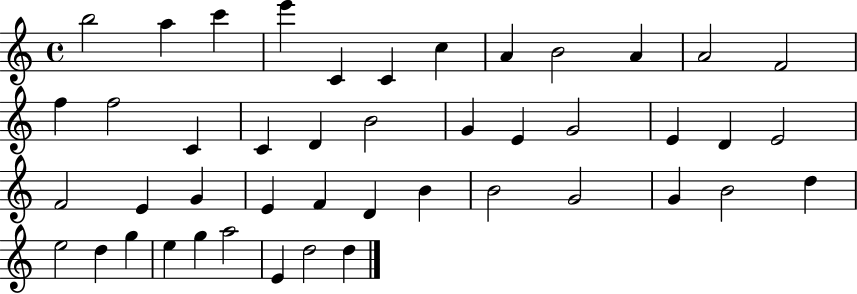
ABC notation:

X:1
T:
M:C
L:1/8
K:C
b4 a2 c'2 | e'2 C2 C2 c2 | A2 B4 A2 | A4 F4 |
f2 f4 C2 | C2 D2 B4 | G2 E2 G4 | E2 D2 E4 |
F4 E2 G2 | E2 F2 D2 B2 | B4 G4 | G2 B4 d2 |
e4 d2 g2 | e2 g2 a4 | E2 d4 d2 |]